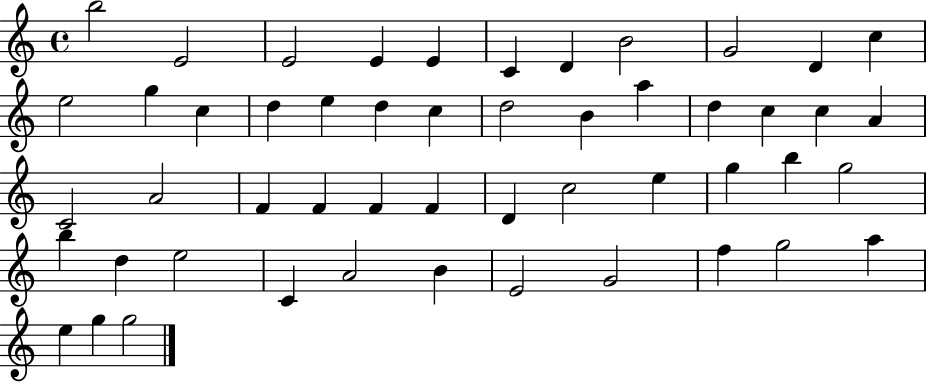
{
  \clef treble
  \time 4/4
  \defaultTimeSignature
  \key c \major
  b''2 e'2 | e'2 e'4 e'4 | c'4 d'4 b'2 | g'2 d'4 c''4 | \break e''2 g''4 c''4 | d''4 e''4 d''4 c''4 | d''2 b'4 a''4 | d''4 c''4 c''4 a'4 | \break c'2 a'2 | f'4 f'4 f'4 f'4 | d'4 c''2 e''4 | g''4 b''4 g''2 | \break b''4 d''4 e''2 | c'4 a'2 b'4 | e'2 g'2 | f''4 g''2 a''4 | \break e''4 g''4 g''2 | \bar "|."
}